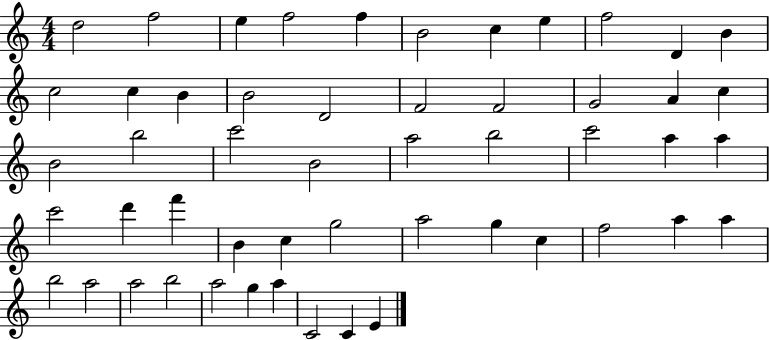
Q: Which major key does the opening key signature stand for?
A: C major